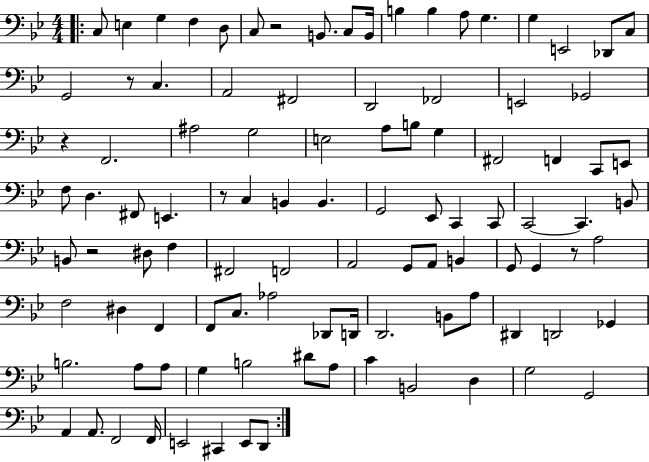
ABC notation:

X:1
T:
M:4/4
L:1/8
K:Bb clef=bass
|: C, =E,2 G,2 F,2 D, | C, z4 =B,,3/2 C, =B,,/2 | =B,2 =B,2 A, G,3 | G,2 =E,,4 _D,, C, |
G,,4 z C,3 | A,,4 ^F,,4 | D,,4 _F,,4 | =E,,4 _G,,4 |
z2 F,,6 | ^A,4 G,4 | =E,4 A, =B, G,2 | ^F,,4 =F,,2 C,, =E,, |
F, D,3 ^F,, =E,,3 | z C,2 =B,,2 =B,,3 | G,,4 E,, C,,2 C,, | C,,4- C,,3 =B,, |
=B,, z4 ^D, F,2 | ^F,,4 =F,,4 | A,,4 G,, A,, =B,,2 | G,, G,,2 z A,4 |
F,4 ^D,2 F,,2 | F,, C,3/2 _A,4 _D,, =D,,/2 | D,,6 =B,, A, | ^D,,2 =D,,4 _G,,2 |
=B,6 A, A, | G,2 =B,4 ^D A, | C2 =B,,4 D,2 | G,4 G,,4 |
A,,2 A,,3/2 F,,4 F,,/2 | =E,,4 ^C,,2 =E,, D,, :|